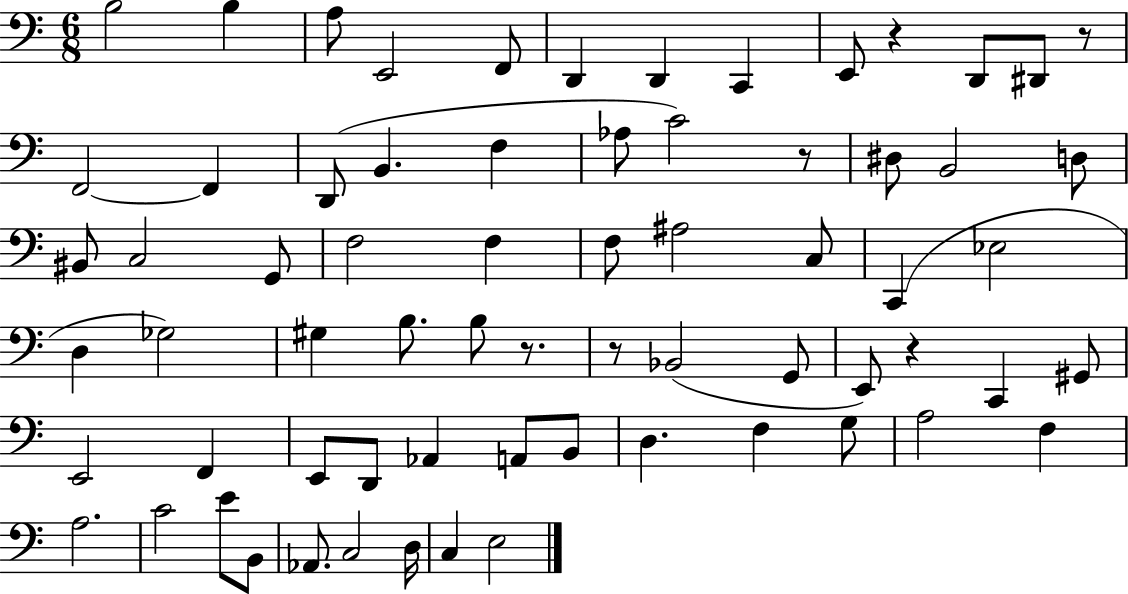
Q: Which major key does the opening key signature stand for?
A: C major